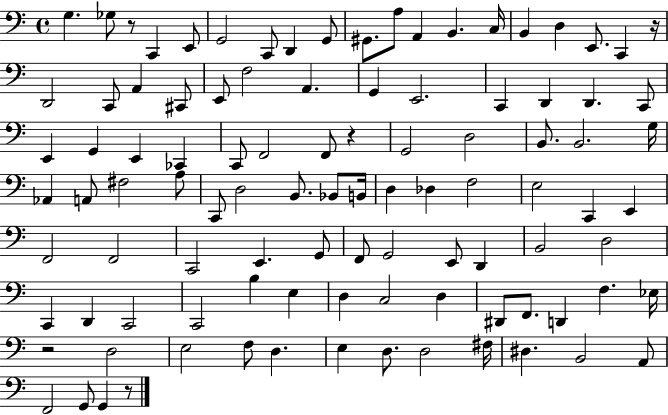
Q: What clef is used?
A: bass